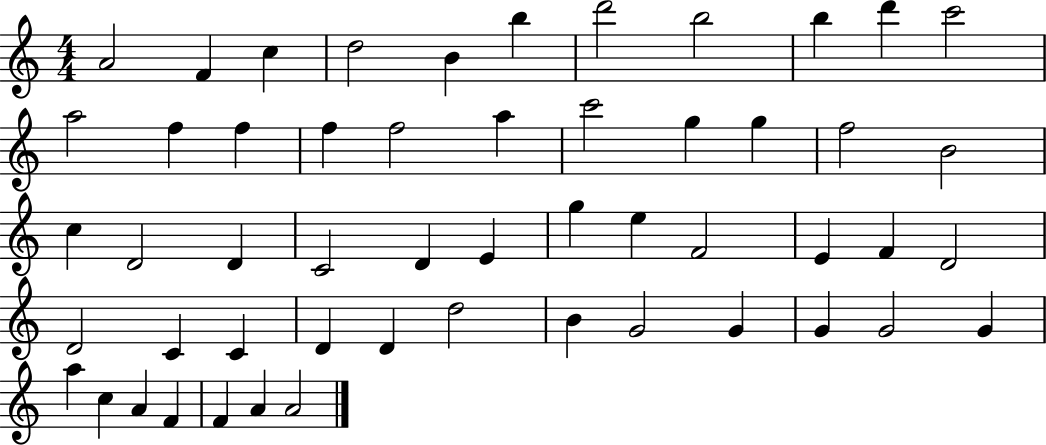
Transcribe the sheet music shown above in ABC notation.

X:1
T:
M:4/4
L:1/8
K:C
A4 F2 c2 | d4 B2 b2 | d'4 b4 | b2 d'2 c'4 |
a4 f2 f2 | f2 f4 a2 | c'4 g2 g2 | f4 B4 |
c2 D4 D2 | C4 D2 E2 | g2 e2 F4 | E2 F2 D4 |
D4 C2 C2 | D2 D2 d4 | B2 G4 G2 | G2 G4 G2 |
a2 c2 A2 F2 | F2 A2 A4 |]